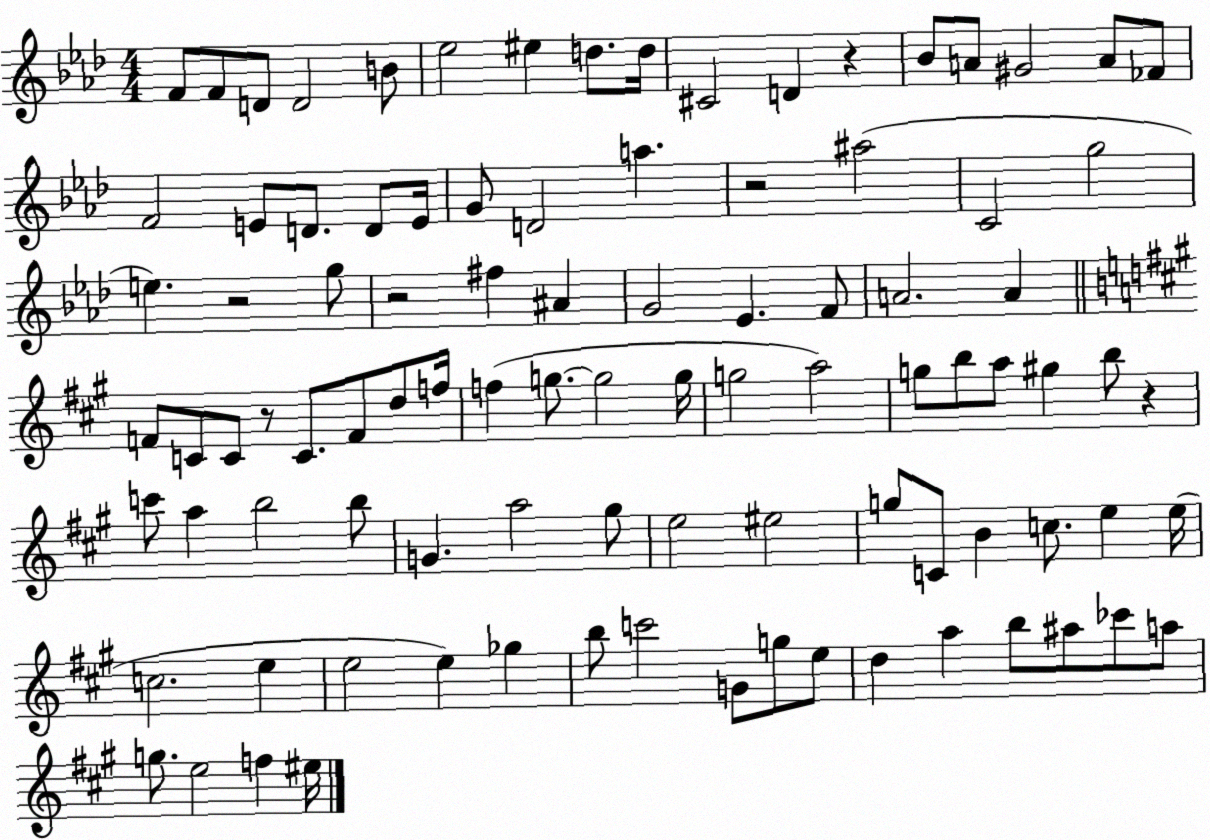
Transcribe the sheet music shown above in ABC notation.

X:1
T:
M:4/4
L:1/8
K:Ab
F F =D =D4 =B | e4 ^e2 =d3/2 =d/2 | ^C4 =D2 z2 | B =A ^G4 =A _F |
F4 =E =D3/2 =D =E/2 | G =D4 =a3 | z4 (^a4 | C4 g4 |
=e3) z4 g | z4 ^f2 ^A2 | G4 E3 F | =A6 =A2 ||
K:A
=F =C =C z =C3/2 =F d =f/2 | (=f2 =g3/2- =g4 =g/2 | =g4 a4) | =g b a ^g2 b z2 |
=c' a2 b4 b | =G3 a4 ^g | e4 ^e4 | =g =C B2 =c3/2 e2 (e/2 |
=c6 e2 | e4 e2) _g2 | b =c'4 =G =g e | d2 a2 b ^a _c' =a |
=g3/2 e4 =f2 ^e/2 |]